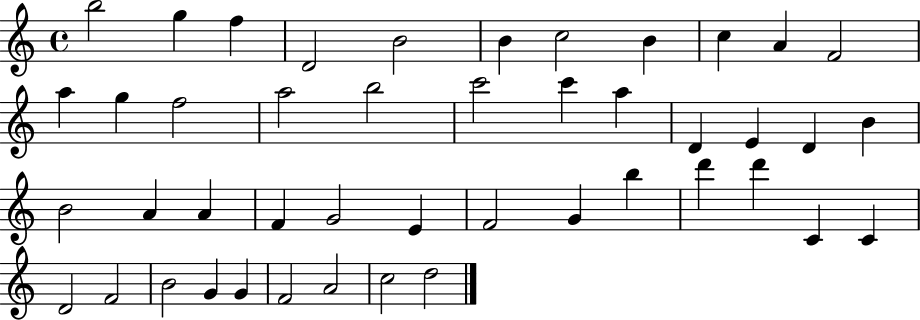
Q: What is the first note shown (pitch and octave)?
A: B5